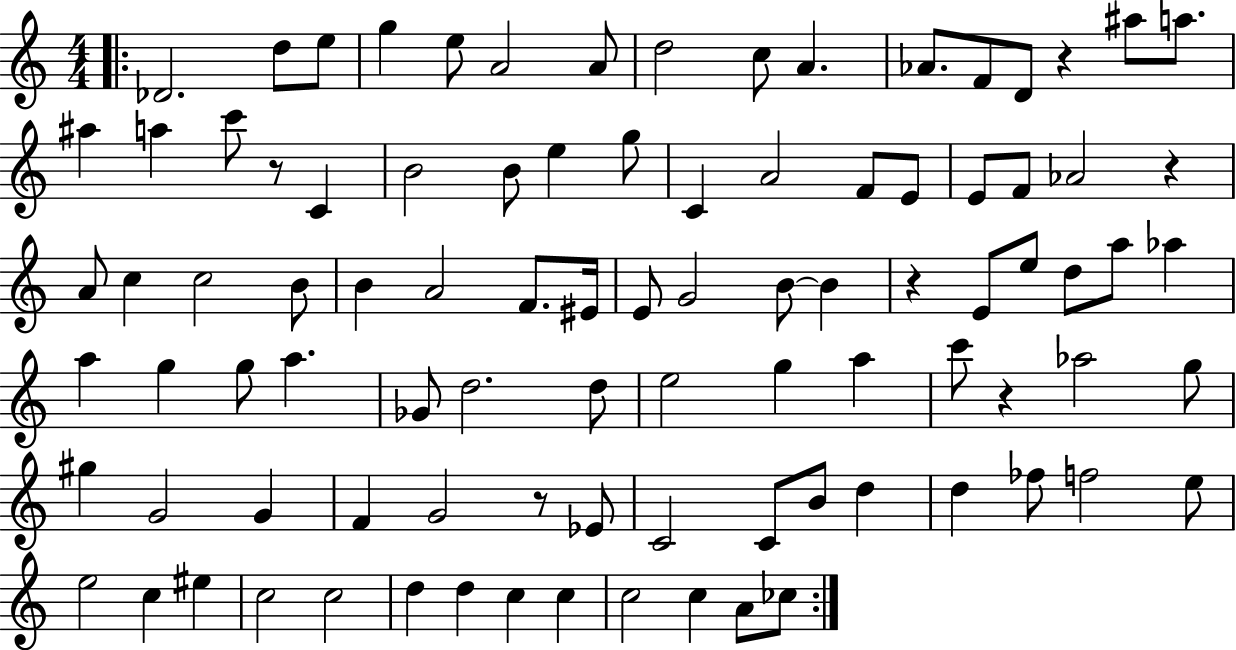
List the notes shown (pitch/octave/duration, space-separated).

Db4/h. D5/e E5/e G5/q E5/e A4/h A4/e D5/h C5/e A4/q. Ab4/e. F4/e D4/e R/q A#5/e A5/e. A#5/q A5/q C6/e R/e C4/q B4/h B4/e E5/q G5/e C4/q A4/h F4/e E4/e E4/e F4/e Ab4/h R/q A4/e C5/q C5/h B4/e B4/q A4/h F4/e. E#4/s E4/e G4/h B4/e B4/q R/q E4/e E5/e D5/e A5/e Ab5/q A5/q G5/q G5/e A5/q. Gb4/e D5/h. D5/e E5/h G5/q A5/q C6/e R/q Ab5/h G5/e G#5/q G4/h G4/q F4/q G4/h R/e Eb4/e C4/h C4/e B4/e D5/q D5/q Fb5/e F5/h E5/e E5/h C5/q E#5/q C5/h C5/h D5/q D5/q C5/q C5/q C5/h C5/q A4/e Cb5/e